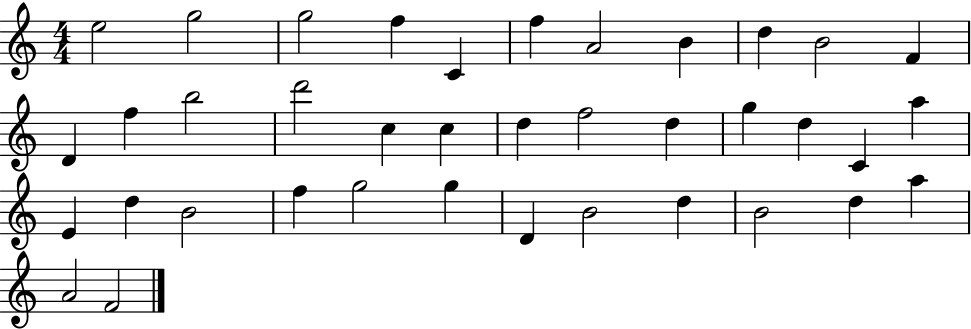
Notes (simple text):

E5/h G5/h G5/h F5/q C4/q F5/q A4/h B4/q D5/q B4/h F4/q D4/q F5/q B5/h D6/h C5/q C5/q D5/q F5/h D5/q G5/q D5/q C4/q A5/q E4/q D5/q B4/h F5/q G5/h G5/q D4/q B4/h D5/q B4/h D5/q A5/q A4/h F4/h